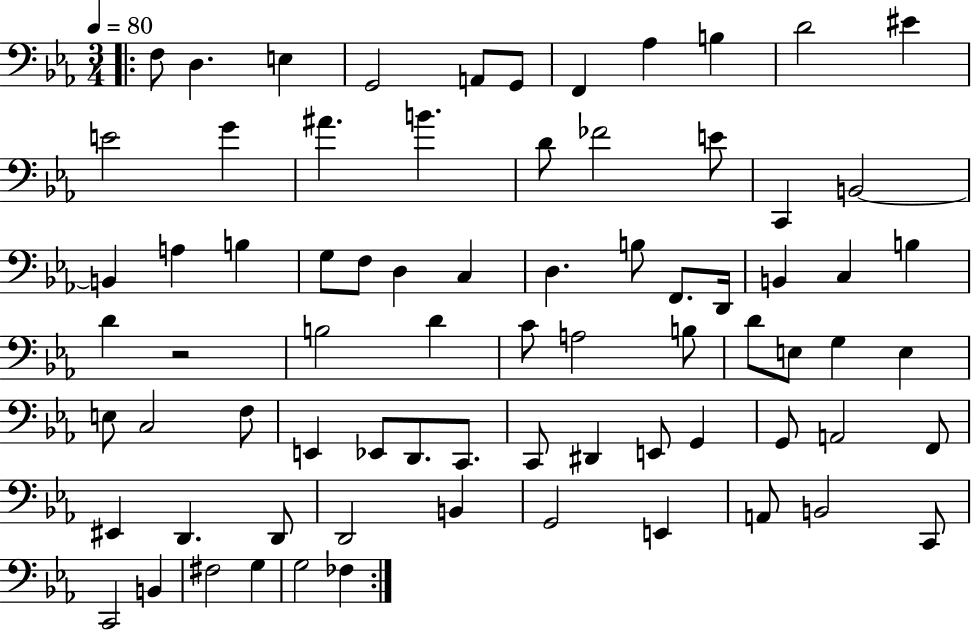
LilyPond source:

{
  \clef bass
  \numericTimeSignature
  \time 3/4
  \key ees \major
  \tempo 4 = 80
  \repeat volta 2 { \bar ".|:" f8 d4. e4 | g,2 a,8 g,8 | f,4 aes4 b4 | d'2 eis'4 | \break e'2 g'4 | ais'4. b'4. | d'8 fes'2 e'8 | c,4 b,2~ | \break b,4 a4 b4 | g8 f8 d4 c4 | d4. b8 f,8. d,16 | b,4 c4 b4 | \break d'4 r2 | b2 d'4 | c'8 a2 b8 | d'8 e8 g4 e4 | \break e8 c2 f8 | e,4 ees,8 d,8. c,8. | c,8 dis,4 e,8 g,4 | g,8 a,2 f,8 | \break eis,4 d,4. d,8 | d,2 b,4 | g,2 e,4 | a,8 b,2 c,8 | \break c,2 b,4 | fis2 g4 | g2 fes4 | }
}